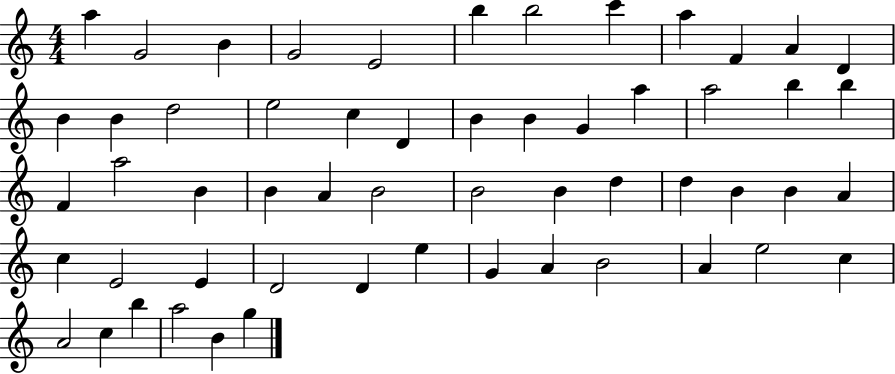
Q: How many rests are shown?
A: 0